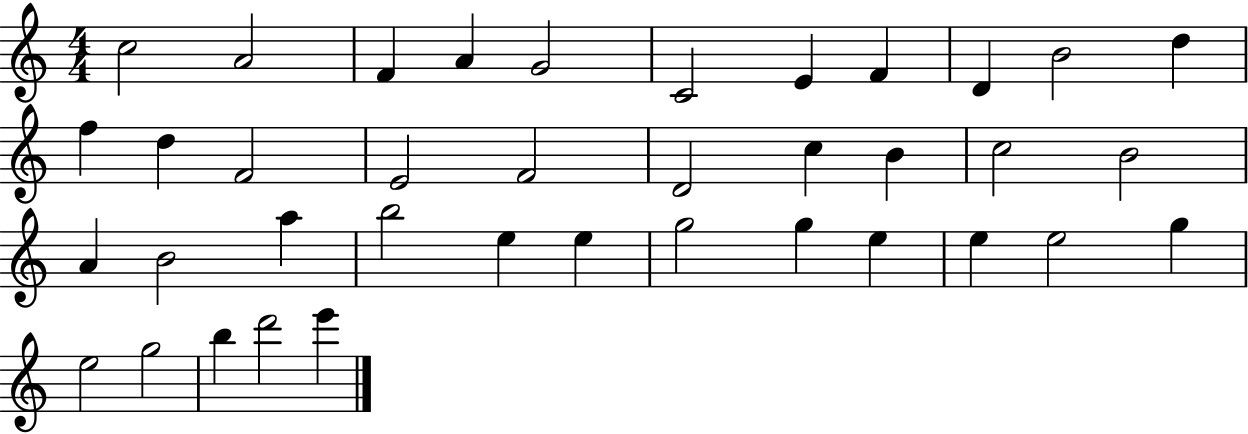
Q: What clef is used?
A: treble